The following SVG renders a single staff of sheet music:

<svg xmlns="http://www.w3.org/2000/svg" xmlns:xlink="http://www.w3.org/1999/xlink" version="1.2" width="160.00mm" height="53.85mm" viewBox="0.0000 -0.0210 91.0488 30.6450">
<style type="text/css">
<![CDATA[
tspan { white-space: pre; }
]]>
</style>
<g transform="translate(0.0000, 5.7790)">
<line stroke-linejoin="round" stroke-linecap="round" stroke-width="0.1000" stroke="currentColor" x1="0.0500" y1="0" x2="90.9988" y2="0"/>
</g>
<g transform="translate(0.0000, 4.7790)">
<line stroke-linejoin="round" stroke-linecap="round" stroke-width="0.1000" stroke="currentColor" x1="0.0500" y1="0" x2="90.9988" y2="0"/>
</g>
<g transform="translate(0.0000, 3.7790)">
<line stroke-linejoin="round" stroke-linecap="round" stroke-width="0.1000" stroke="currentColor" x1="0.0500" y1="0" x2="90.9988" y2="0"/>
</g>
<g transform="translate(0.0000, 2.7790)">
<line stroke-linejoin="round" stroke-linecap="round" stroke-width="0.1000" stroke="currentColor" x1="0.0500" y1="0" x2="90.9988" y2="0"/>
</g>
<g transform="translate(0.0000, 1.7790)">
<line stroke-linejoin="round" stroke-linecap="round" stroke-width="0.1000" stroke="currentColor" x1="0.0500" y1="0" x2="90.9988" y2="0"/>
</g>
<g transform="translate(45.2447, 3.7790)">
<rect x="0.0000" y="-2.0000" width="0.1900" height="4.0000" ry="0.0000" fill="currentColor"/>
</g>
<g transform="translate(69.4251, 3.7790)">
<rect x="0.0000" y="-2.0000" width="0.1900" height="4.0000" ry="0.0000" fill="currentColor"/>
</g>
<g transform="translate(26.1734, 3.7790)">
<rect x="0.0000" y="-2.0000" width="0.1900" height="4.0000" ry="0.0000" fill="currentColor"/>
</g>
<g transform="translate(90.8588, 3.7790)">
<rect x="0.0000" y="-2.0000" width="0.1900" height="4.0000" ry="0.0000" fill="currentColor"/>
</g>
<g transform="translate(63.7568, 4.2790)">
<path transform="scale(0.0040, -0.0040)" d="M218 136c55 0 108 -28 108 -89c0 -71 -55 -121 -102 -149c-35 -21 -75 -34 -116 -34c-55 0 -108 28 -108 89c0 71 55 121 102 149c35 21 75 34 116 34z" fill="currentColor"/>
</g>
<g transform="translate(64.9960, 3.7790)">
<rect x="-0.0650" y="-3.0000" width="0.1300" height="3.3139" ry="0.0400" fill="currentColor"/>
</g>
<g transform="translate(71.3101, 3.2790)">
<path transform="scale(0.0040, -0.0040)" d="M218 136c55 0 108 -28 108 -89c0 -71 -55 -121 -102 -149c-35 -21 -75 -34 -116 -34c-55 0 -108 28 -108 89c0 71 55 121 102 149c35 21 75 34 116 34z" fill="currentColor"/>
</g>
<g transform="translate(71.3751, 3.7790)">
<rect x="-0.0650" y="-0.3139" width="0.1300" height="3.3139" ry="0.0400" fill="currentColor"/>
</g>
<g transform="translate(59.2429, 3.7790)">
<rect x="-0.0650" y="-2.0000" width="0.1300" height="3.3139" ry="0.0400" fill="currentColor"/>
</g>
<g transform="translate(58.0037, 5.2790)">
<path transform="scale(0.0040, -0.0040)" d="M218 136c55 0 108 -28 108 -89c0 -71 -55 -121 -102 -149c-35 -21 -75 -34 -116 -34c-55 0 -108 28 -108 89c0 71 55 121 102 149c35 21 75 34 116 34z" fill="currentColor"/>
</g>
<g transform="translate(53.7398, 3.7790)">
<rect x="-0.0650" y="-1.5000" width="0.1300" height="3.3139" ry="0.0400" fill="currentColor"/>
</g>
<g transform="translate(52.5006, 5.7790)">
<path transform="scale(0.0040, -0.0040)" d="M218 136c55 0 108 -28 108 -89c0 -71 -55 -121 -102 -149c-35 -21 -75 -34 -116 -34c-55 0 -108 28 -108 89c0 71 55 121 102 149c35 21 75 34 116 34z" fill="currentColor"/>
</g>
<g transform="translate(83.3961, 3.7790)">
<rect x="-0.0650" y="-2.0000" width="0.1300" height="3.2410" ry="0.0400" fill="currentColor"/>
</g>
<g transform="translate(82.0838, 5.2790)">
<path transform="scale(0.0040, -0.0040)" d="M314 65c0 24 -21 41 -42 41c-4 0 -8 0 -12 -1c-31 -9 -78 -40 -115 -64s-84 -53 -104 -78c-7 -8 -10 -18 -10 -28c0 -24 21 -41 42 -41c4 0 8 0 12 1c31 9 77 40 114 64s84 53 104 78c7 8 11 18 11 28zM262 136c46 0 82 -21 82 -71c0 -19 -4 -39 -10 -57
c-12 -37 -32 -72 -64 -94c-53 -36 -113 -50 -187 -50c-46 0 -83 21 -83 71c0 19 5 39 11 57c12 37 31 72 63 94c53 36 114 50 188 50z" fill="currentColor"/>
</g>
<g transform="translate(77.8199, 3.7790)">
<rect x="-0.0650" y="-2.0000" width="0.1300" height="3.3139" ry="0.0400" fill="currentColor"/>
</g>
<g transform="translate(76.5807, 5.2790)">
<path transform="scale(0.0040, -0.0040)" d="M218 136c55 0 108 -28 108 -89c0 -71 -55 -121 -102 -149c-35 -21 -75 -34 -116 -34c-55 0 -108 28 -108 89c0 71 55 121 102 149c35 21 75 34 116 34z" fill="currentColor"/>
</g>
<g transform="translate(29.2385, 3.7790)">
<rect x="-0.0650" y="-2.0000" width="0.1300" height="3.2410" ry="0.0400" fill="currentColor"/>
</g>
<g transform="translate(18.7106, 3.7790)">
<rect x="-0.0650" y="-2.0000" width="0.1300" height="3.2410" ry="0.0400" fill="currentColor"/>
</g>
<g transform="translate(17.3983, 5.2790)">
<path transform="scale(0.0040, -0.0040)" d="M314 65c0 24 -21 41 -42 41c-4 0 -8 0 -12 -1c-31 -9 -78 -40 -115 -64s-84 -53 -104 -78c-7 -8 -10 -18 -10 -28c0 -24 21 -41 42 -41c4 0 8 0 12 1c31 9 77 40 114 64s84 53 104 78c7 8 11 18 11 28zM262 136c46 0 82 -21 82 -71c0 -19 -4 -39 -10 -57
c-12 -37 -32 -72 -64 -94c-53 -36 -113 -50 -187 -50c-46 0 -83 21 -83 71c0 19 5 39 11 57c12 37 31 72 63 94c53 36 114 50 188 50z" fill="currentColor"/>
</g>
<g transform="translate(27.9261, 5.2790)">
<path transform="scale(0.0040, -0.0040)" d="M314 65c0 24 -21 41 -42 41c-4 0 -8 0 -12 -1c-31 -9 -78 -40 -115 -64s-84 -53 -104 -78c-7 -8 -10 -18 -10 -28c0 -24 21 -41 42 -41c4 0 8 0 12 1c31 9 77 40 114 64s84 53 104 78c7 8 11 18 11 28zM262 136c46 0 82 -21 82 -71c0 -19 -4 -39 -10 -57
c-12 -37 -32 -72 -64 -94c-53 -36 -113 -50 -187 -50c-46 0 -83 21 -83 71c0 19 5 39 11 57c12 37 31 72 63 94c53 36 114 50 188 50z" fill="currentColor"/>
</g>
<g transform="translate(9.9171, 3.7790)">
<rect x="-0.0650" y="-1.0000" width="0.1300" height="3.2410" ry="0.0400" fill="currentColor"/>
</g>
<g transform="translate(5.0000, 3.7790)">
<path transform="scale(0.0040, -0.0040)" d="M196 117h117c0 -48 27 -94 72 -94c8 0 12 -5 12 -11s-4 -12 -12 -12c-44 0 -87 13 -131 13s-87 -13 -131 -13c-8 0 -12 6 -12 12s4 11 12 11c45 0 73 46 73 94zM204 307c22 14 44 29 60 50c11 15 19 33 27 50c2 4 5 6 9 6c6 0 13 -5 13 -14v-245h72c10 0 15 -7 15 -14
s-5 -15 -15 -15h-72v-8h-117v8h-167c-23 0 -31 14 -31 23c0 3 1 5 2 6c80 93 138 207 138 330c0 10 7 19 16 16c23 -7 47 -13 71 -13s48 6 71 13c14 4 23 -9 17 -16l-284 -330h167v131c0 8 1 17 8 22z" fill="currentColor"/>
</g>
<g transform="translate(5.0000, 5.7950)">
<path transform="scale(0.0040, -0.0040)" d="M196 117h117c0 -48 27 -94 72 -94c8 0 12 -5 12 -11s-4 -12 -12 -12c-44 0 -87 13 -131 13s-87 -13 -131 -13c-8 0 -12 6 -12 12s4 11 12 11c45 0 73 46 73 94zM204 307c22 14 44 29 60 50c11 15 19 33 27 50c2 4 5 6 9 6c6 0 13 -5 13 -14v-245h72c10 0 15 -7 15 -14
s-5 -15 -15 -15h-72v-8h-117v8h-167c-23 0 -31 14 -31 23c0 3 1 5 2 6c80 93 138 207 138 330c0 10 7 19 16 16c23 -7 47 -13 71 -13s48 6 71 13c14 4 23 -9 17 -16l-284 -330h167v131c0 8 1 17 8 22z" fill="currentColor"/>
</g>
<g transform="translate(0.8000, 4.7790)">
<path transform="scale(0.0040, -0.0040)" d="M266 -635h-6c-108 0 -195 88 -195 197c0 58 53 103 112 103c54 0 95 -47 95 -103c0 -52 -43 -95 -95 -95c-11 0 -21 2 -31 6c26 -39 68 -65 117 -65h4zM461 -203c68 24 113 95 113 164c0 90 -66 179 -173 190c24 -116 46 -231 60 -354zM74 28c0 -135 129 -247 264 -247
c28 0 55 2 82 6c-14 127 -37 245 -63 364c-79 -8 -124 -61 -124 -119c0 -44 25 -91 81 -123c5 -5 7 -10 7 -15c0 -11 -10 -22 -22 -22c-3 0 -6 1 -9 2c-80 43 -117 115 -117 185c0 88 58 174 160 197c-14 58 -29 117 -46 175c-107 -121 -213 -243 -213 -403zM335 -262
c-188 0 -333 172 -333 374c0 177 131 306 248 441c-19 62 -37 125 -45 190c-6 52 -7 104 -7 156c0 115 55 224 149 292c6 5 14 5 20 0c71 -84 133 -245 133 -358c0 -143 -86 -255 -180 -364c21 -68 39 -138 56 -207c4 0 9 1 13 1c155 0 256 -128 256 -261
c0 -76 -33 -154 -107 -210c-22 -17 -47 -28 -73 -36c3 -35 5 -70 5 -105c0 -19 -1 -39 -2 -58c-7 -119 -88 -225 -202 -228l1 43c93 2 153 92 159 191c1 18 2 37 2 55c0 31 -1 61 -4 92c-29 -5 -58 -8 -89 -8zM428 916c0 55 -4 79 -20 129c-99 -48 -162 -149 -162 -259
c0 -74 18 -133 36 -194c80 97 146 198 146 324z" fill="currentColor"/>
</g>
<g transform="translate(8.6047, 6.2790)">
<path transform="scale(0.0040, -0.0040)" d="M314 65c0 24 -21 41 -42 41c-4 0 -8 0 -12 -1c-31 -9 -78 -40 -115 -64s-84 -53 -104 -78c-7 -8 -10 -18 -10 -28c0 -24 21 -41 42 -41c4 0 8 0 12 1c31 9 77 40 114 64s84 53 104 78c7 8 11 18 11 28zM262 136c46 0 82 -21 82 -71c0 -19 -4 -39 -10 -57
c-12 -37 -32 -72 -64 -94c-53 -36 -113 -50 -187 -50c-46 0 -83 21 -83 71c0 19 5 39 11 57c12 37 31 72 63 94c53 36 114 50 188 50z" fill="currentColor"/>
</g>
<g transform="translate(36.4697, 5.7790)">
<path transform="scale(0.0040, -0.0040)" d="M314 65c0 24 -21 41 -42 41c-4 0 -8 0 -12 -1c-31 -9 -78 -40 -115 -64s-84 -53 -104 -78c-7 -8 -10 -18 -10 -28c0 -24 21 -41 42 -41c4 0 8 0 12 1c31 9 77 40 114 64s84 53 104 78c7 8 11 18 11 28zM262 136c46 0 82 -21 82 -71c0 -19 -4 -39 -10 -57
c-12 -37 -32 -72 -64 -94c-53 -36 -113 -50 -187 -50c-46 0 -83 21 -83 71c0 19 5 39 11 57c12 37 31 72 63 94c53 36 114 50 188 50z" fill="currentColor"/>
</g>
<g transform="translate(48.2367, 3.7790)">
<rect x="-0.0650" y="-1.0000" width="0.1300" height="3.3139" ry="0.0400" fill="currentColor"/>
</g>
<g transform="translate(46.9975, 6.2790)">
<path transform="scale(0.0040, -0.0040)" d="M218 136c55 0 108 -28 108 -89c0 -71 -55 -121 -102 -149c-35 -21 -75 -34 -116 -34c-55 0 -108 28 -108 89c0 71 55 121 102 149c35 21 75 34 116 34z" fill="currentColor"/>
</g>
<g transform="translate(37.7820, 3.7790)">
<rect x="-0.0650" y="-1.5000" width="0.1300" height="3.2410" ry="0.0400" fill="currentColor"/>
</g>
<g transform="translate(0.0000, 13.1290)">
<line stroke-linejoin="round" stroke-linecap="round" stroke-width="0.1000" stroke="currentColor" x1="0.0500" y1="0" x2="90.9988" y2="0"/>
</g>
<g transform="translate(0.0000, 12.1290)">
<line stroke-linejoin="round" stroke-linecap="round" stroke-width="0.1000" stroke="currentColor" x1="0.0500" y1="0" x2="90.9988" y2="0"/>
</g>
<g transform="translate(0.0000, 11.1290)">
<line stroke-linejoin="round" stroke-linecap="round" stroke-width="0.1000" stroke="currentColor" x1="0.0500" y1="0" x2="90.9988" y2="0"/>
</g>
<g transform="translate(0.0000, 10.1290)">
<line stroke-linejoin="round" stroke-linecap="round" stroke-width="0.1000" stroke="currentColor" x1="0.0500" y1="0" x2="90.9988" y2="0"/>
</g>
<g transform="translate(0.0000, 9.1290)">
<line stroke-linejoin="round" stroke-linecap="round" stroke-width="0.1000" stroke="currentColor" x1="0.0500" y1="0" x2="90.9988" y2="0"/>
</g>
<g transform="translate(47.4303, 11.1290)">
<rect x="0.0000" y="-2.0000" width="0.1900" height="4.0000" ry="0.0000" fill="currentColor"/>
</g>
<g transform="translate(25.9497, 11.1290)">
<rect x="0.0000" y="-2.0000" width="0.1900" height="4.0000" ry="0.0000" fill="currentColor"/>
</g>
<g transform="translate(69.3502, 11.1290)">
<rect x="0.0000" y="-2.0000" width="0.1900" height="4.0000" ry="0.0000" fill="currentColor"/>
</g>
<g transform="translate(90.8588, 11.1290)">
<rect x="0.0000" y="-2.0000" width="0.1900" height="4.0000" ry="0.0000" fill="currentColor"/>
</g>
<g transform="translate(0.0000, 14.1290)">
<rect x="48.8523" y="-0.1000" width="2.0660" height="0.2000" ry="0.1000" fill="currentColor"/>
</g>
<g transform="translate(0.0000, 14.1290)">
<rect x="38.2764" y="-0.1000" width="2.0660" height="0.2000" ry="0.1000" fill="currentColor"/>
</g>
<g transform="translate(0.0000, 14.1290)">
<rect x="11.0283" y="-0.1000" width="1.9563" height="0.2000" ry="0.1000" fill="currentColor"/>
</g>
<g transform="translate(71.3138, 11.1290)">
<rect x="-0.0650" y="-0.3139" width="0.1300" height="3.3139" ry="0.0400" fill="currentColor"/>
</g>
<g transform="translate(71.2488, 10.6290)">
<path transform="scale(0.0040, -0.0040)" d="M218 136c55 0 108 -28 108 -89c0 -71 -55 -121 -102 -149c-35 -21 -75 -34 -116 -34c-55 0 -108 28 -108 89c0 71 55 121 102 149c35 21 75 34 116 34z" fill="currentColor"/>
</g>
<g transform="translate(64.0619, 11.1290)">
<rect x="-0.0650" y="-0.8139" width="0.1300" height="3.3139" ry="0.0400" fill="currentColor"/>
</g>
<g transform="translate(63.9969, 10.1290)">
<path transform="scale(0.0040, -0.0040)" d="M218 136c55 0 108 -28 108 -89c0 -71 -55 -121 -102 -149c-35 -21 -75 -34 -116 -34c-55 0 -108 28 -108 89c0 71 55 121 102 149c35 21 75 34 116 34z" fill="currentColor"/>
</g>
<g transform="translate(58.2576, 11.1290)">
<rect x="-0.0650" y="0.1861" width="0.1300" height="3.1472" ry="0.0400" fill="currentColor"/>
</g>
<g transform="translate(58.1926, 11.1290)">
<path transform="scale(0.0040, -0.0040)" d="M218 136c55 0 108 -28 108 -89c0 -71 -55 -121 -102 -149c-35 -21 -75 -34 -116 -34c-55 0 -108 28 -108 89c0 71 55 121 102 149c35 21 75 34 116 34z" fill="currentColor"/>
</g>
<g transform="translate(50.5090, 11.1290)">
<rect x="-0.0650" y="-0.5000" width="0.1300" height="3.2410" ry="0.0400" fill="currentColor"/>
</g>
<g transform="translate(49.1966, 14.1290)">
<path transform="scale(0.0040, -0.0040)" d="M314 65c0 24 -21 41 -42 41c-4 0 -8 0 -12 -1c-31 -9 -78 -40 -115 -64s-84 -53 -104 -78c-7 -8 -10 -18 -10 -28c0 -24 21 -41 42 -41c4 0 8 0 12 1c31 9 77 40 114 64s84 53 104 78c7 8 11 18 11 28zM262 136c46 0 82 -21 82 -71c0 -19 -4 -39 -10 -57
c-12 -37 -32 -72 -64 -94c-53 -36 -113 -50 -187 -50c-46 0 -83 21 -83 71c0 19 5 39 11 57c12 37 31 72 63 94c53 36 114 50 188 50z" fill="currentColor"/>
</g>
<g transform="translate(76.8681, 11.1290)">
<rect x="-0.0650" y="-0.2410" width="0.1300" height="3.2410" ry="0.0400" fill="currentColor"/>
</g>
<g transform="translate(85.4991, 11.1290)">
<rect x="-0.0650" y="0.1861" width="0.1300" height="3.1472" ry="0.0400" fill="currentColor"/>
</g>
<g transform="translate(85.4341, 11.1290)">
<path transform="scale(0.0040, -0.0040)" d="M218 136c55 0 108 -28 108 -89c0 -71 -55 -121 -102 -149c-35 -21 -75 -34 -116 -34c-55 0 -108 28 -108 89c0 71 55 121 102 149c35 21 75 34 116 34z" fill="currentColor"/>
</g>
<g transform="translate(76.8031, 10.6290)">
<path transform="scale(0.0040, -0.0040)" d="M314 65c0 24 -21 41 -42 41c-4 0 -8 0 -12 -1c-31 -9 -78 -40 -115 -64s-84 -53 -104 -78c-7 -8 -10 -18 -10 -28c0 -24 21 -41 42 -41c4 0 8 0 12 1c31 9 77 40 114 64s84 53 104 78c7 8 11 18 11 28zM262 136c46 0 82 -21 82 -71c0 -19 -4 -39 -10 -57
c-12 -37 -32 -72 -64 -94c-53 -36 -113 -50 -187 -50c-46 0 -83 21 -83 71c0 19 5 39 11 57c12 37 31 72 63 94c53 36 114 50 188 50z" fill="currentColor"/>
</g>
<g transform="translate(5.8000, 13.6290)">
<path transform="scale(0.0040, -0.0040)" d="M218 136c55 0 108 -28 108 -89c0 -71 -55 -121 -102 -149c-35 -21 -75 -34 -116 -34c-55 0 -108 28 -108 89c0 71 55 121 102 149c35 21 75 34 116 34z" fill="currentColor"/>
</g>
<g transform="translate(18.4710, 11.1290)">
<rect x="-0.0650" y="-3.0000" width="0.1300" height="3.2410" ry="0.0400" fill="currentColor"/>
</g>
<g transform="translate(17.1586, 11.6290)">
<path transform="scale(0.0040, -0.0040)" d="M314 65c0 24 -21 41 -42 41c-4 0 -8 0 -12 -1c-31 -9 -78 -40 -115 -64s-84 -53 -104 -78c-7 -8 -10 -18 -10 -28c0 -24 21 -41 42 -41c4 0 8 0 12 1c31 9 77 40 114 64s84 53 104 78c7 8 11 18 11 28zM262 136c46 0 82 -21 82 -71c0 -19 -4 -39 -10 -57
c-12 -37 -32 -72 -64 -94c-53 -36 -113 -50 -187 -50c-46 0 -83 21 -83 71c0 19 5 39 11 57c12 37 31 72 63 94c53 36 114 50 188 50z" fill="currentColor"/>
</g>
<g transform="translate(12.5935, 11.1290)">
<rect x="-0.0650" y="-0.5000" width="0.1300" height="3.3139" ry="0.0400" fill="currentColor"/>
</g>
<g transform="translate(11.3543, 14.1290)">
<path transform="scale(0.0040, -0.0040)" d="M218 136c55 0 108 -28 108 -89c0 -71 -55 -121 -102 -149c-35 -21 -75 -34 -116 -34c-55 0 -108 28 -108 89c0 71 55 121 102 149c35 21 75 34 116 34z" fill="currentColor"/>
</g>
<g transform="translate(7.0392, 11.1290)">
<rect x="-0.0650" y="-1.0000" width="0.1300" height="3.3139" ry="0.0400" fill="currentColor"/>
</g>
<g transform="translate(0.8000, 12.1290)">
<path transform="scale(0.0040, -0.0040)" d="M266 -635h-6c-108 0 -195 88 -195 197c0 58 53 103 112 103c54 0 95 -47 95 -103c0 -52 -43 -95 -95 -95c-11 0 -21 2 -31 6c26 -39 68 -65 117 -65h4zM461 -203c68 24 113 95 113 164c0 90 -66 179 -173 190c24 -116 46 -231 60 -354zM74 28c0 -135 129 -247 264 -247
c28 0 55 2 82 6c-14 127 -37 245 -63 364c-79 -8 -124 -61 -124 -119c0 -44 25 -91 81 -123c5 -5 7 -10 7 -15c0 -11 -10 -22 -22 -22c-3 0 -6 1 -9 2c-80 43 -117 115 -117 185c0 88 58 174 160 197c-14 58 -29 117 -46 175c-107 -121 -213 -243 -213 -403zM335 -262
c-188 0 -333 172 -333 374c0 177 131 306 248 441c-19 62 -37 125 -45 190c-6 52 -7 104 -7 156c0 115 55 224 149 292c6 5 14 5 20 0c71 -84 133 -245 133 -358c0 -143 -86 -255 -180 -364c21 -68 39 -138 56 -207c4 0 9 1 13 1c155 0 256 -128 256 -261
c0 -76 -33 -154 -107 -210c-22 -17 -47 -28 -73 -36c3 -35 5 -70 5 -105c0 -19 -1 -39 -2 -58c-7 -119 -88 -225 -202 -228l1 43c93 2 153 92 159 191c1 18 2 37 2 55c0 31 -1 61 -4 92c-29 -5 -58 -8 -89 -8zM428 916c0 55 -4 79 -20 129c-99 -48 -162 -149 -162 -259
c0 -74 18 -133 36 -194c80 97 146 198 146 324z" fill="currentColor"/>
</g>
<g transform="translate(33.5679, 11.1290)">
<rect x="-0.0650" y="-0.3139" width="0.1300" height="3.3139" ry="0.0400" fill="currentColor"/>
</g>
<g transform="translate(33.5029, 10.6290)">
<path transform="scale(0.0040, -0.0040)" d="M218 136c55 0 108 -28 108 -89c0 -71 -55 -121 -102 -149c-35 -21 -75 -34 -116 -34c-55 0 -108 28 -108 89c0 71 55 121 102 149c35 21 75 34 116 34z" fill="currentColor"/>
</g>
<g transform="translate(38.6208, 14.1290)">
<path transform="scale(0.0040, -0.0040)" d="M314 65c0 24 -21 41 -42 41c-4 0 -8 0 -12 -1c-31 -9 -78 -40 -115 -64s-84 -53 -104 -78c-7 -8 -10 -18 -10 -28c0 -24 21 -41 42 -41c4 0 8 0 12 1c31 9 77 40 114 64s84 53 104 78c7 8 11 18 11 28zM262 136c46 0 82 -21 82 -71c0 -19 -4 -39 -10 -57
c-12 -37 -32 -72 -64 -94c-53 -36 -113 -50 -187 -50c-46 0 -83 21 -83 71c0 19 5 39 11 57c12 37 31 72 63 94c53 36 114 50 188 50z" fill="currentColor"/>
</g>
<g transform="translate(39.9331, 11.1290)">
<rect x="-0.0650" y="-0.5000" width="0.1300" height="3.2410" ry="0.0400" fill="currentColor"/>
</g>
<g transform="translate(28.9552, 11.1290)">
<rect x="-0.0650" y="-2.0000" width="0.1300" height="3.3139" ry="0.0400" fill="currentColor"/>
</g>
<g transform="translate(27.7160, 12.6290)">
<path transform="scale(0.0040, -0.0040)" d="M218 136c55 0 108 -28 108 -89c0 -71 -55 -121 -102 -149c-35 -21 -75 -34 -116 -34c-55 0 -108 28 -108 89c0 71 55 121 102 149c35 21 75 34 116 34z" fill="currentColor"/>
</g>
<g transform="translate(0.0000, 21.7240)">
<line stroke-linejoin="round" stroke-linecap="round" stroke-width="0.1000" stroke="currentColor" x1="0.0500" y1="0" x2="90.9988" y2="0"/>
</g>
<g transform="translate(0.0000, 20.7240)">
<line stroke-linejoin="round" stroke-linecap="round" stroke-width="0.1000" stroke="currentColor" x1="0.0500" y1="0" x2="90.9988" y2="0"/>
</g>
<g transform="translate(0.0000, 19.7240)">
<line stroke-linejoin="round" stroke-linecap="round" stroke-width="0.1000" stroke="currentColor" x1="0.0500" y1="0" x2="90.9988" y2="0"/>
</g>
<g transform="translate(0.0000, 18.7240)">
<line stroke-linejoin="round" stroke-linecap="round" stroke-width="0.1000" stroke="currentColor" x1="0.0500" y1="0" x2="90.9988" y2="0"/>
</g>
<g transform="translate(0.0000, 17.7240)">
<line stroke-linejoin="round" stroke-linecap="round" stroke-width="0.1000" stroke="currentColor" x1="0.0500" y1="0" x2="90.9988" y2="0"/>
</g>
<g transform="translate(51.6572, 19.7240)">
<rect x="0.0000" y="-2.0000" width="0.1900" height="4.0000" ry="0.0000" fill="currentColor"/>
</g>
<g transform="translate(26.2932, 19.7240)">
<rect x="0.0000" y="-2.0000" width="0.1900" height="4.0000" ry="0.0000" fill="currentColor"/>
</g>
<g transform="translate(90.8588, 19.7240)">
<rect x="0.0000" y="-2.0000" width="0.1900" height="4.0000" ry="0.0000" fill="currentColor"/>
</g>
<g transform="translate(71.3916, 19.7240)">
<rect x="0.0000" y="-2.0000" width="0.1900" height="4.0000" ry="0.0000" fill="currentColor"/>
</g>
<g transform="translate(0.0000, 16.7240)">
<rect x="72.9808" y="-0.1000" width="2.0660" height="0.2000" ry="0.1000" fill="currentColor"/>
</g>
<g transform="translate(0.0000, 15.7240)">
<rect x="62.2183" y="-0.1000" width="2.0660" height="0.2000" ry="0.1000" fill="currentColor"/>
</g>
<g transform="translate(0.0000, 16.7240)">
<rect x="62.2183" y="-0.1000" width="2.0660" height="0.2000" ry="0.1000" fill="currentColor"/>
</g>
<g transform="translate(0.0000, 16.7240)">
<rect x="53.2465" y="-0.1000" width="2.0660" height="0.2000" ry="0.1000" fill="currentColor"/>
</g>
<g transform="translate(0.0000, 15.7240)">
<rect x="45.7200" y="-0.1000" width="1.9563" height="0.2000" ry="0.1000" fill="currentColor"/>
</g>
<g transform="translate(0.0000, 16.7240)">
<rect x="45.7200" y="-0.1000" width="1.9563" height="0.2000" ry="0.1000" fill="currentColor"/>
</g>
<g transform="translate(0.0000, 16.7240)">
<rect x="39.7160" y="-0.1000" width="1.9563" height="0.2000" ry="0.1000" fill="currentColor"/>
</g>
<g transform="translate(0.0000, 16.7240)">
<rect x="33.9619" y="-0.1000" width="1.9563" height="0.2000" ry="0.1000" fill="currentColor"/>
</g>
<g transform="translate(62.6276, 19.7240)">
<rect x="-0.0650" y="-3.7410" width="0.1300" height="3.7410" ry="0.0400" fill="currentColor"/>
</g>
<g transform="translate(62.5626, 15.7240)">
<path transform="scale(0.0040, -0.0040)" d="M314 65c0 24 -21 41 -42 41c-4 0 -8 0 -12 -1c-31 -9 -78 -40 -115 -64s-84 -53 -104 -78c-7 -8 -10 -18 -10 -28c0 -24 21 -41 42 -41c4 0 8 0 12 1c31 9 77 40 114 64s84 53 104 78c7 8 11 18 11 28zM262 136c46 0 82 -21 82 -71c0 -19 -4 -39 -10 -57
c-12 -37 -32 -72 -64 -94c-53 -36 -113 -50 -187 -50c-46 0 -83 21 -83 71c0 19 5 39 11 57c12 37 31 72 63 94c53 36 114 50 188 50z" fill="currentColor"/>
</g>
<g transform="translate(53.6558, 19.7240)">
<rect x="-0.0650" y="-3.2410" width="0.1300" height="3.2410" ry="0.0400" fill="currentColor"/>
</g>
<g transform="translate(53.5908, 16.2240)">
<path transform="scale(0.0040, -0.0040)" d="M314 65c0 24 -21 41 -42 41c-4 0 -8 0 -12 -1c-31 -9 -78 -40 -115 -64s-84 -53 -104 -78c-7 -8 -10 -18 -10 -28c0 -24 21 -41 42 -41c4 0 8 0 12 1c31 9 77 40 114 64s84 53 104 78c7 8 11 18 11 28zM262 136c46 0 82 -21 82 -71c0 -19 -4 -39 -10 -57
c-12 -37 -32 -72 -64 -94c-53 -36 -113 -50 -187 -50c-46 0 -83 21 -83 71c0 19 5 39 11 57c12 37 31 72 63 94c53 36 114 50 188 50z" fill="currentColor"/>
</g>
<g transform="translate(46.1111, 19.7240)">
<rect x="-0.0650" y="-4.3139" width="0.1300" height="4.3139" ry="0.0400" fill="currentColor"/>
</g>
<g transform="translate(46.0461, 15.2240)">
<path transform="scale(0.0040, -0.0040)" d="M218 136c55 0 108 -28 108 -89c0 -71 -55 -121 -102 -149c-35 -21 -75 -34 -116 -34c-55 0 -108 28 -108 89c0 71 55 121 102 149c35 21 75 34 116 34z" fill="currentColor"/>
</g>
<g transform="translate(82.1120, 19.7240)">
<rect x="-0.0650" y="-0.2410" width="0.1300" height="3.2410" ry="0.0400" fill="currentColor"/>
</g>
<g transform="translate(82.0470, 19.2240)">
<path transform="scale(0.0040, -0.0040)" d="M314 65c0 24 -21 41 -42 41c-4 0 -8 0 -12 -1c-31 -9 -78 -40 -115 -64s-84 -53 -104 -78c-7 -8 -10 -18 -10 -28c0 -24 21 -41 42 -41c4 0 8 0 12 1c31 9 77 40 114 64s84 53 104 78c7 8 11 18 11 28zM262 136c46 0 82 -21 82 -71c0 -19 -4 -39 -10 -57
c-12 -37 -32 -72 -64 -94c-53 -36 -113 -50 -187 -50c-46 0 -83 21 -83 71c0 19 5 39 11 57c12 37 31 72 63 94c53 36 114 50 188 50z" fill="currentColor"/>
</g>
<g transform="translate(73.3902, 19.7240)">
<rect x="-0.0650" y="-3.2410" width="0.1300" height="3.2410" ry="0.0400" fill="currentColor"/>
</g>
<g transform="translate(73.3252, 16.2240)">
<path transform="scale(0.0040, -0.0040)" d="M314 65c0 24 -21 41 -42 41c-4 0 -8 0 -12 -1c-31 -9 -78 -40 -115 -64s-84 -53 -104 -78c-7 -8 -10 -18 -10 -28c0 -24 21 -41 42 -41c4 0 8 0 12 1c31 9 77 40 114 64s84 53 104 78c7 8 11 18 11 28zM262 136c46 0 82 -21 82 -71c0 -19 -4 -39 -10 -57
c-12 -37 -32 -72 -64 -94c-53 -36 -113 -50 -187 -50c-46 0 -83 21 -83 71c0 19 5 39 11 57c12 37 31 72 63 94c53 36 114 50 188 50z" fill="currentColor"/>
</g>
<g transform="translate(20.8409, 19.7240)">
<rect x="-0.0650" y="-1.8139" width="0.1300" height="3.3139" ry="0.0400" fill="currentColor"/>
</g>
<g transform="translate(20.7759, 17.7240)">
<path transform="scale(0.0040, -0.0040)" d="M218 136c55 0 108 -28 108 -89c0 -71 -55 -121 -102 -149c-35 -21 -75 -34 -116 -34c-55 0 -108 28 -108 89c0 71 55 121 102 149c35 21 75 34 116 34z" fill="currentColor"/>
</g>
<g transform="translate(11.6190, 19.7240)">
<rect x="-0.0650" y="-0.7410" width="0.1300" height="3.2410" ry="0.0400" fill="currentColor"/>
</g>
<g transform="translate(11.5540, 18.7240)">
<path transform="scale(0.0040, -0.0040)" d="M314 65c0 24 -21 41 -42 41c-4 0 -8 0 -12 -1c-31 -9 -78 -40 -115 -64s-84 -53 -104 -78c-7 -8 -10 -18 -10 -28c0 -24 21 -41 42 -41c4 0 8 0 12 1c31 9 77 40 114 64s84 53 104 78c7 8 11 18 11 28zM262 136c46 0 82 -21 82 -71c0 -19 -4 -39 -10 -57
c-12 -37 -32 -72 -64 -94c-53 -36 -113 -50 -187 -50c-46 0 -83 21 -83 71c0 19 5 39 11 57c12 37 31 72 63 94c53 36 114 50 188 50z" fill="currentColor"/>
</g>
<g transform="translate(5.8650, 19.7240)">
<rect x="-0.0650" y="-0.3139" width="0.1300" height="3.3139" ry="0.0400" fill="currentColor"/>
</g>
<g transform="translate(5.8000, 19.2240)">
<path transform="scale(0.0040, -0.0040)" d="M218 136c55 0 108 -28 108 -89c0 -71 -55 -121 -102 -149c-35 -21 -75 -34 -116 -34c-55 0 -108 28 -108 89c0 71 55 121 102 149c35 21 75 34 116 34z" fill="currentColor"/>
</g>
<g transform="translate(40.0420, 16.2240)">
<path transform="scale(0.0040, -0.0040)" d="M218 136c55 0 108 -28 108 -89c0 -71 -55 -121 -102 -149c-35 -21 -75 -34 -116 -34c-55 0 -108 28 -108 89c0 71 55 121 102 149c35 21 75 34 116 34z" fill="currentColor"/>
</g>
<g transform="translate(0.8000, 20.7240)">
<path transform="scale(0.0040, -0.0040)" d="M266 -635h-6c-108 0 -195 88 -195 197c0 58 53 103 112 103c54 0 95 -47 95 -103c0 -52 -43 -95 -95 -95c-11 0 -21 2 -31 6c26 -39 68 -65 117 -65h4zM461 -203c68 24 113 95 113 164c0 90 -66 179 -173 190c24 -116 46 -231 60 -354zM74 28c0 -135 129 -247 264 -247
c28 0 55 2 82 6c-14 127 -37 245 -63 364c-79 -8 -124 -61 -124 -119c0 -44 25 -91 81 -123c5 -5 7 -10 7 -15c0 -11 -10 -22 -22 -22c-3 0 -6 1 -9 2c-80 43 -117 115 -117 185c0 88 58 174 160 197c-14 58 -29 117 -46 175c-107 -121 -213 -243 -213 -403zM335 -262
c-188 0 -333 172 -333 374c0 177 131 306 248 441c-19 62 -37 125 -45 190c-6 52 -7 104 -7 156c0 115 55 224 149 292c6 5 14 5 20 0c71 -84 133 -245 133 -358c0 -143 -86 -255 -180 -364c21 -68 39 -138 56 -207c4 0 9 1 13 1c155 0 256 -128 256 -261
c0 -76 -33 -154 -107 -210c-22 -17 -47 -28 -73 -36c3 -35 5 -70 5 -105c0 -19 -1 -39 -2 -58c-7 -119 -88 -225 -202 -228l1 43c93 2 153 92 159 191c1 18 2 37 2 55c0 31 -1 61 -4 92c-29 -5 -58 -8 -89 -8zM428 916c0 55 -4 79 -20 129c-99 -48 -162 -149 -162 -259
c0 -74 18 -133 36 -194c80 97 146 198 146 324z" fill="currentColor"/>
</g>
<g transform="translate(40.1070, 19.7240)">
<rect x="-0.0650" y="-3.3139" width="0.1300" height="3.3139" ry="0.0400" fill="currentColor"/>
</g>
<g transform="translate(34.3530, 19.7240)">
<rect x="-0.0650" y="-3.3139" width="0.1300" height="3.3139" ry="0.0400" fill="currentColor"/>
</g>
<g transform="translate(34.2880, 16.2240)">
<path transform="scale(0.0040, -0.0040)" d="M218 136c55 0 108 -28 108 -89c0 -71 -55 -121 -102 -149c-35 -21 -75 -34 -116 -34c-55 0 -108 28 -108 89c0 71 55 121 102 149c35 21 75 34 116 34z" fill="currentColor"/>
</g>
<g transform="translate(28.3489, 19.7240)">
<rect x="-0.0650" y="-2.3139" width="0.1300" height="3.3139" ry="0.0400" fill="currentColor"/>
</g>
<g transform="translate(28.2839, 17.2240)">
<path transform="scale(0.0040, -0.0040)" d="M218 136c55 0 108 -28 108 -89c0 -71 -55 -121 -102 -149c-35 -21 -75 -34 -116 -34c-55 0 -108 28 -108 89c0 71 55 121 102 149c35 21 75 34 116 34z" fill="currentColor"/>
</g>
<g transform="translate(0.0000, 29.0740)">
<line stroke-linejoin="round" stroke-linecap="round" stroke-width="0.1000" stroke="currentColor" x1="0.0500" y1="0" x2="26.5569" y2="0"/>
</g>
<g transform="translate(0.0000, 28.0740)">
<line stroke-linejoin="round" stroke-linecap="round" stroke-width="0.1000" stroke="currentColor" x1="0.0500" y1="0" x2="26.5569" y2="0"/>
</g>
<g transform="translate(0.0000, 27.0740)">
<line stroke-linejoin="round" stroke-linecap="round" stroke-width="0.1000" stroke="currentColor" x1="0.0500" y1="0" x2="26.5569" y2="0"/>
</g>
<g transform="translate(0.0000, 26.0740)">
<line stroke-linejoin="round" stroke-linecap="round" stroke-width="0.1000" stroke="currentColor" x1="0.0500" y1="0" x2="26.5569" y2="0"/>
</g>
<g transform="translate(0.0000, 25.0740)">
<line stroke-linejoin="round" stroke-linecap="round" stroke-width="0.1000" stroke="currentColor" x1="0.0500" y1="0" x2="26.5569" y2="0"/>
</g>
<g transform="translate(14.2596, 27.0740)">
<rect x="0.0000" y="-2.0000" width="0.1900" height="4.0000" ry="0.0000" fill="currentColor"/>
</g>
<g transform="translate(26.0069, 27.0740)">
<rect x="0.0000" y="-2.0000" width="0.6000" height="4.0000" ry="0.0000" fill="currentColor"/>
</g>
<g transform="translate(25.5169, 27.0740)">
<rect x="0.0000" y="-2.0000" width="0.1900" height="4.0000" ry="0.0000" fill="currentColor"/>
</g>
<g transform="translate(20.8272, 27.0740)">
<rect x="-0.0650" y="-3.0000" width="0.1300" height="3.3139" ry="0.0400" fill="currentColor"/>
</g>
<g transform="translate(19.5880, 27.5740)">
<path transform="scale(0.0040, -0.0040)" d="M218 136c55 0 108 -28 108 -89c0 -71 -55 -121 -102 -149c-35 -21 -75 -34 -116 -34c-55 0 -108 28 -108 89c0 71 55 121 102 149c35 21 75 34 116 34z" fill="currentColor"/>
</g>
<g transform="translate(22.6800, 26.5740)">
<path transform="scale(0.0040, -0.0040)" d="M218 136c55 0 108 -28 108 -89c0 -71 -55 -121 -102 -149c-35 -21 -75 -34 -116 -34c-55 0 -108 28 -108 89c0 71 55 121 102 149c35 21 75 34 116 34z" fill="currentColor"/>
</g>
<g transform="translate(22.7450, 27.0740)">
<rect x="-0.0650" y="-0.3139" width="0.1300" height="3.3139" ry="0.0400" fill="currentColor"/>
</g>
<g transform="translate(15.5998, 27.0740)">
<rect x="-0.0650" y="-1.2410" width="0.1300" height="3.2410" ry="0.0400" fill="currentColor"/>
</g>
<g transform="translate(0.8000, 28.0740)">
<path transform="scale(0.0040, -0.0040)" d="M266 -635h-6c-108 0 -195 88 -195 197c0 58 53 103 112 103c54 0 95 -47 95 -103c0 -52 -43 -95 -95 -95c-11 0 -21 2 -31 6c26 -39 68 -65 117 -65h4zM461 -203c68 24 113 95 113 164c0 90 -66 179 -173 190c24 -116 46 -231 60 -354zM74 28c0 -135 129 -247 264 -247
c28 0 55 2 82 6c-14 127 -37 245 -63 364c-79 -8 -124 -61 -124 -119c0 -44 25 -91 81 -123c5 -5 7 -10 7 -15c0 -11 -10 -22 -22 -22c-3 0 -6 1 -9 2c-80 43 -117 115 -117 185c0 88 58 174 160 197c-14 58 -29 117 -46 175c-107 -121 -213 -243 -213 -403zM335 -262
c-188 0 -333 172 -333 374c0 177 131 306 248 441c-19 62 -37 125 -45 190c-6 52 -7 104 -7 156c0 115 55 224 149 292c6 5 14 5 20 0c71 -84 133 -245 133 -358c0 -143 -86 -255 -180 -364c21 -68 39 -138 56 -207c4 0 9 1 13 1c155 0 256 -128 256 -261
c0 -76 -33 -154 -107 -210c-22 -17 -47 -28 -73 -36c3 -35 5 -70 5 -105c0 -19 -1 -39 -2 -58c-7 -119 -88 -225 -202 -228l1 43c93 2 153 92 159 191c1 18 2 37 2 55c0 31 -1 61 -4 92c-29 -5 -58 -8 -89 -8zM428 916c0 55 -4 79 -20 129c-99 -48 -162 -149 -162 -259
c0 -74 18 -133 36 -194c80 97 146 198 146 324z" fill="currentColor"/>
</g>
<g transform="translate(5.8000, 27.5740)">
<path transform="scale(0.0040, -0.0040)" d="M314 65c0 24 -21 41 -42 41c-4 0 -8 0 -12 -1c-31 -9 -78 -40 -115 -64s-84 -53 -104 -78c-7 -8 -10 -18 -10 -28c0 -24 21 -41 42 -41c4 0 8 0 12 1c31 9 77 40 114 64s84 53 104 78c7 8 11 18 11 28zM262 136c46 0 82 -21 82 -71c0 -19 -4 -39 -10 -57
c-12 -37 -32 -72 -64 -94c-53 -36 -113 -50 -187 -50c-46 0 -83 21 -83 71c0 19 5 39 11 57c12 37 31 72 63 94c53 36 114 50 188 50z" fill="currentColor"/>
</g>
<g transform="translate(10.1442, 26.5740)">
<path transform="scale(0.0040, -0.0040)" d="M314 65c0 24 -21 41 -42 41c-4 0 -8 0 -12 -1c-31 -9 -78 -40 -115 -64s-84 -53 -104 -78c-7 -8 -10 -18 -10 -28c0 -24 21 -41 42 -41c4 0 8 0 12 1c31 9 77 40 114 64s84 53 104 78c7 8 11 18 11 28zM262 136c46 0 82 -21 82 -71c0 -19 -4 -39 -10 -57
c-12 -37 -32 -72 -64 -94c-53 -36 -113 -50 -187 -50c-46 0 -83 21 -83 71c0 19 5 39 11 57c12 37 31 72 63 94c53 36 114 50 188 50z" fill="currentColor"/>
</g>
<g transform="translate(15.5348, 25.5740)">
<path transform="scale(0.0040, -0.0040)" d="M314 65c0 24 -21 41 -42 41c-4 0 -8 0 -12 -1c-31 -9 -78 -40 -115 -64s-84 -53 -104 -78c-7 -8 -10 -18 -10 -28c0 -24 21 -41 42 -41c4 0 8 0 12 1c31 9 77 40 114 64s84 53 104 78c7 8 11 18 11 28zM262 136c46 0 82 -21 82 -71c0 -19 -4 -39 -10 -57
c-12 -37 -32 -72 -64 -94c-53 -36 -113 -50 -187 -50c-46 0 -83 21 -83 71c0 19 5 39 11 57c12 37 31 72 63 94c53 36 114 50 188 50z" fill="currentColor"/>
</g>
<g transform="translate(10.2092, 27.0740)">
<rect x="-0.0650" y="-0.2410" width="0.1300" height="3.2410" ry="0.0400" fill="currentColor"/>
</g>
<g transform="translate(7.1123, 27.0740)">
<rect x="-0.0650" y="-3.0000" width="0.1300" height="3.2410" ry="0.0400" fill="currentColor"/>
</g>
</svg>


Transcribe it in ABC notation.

X:1
T:
M:4/4
L:1/8
K:C
D4 F4 | F4 E4 | D2 E2 F2 A2 | c2 F2 F4 |
D2 C2 A4 | F2 c2 C4 | C4 B2 d2 | c2 c4 B2 |
c2 d4 f2 | g2 b2 b2 d'2 | b4 c'4 | b4 c4 |
A4 c4 | e4 A2 c2 |]